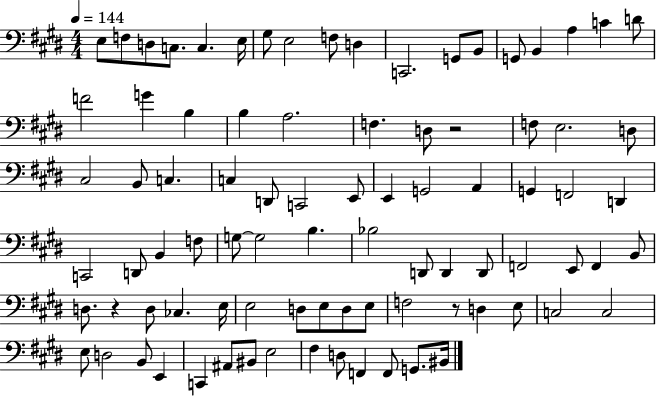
X:1
T:
M:4/4
L:1/8
Q:1/4=144
K:E clef=bass
E, =F, =D, =C,3/2 =C,3 E,/2 | G, E,4 =F, =D,2 | =C,,6 =G,, B,, | =G,, B,,2 A,2 =C2 =D |
=F4 =G2 B,2 | B,2 A,6 | =F,3 =D, z4 | =F, E,6 =D, |
C,4 B,, =C,3 | =C,2 =D,, =C,,4 E,, | E,,2 =G,,4 A,,2 | =G,,2 =F,,4 =D,,2 |
=C,,4 =D,, B,,2 =F, | =G,- =G,4 B,3 | _B,4 =D,, =D,,2 =D,, | =F,,4 E,, =F,,2 B,, |
=D,3/2 z2 =D, _C,3 E,/2 | E,4 =D, E, =D, E, | =F,4 z =D,2 E, | =C,4 =C,4 |
E, =D,4 B,, E,,2 | =C,,2 ^A,, ^B,, E,4 | F,2 =D, =F,,2 =F,, =G,,3/2 ^B,,/2 |]